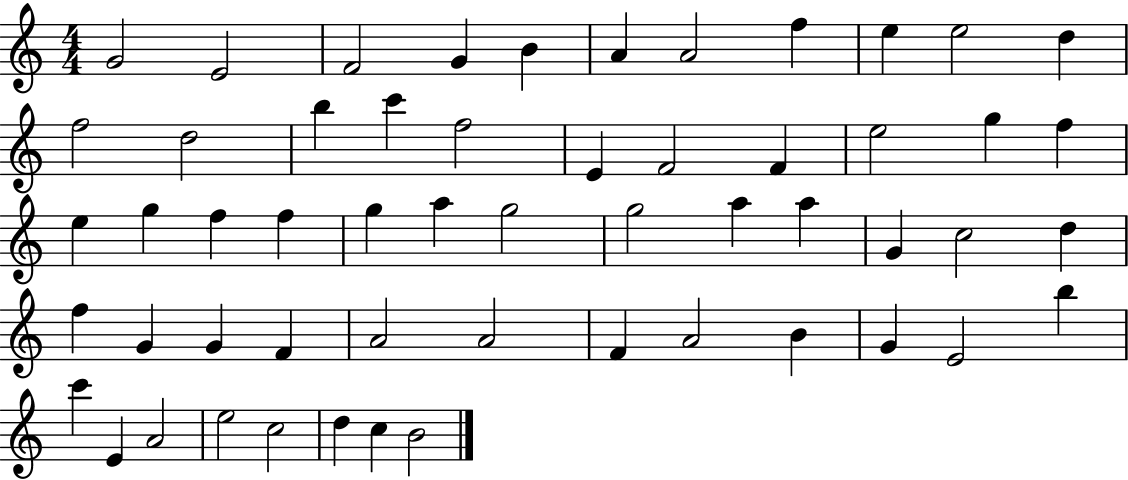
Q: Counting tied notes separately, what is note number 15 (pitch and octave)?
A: C6